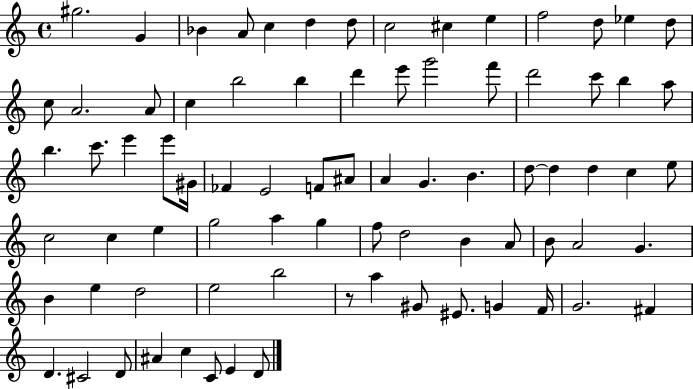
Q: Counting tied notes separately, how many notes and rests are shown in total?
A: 79